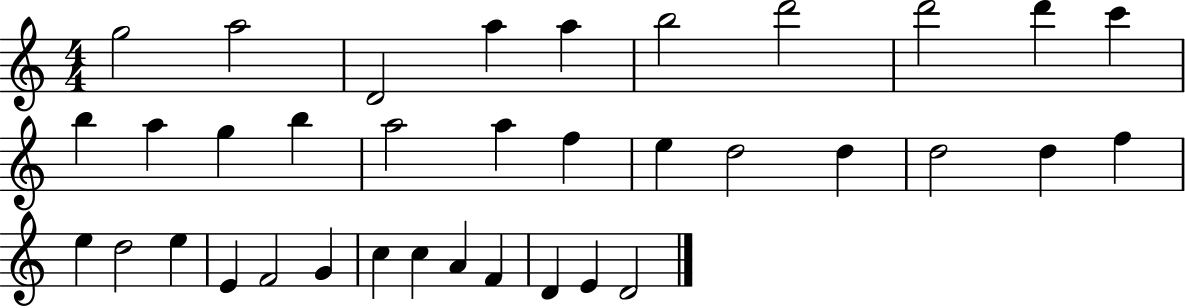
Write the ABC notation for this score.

X:1
T:
M:4/4
L:1/8
K:C
g4 a4 | D4 a2 a2 | b4 d'4 | d'4 d'2 c'2 |
b2 a2 g2 b2 | a4 a2 f2 | e2 d4 d2 | d4 d2 f2 |
e2 d4 e2 | E2 F4 G2 | c2 c2 A2 F2 | D2 E2 D4 |]